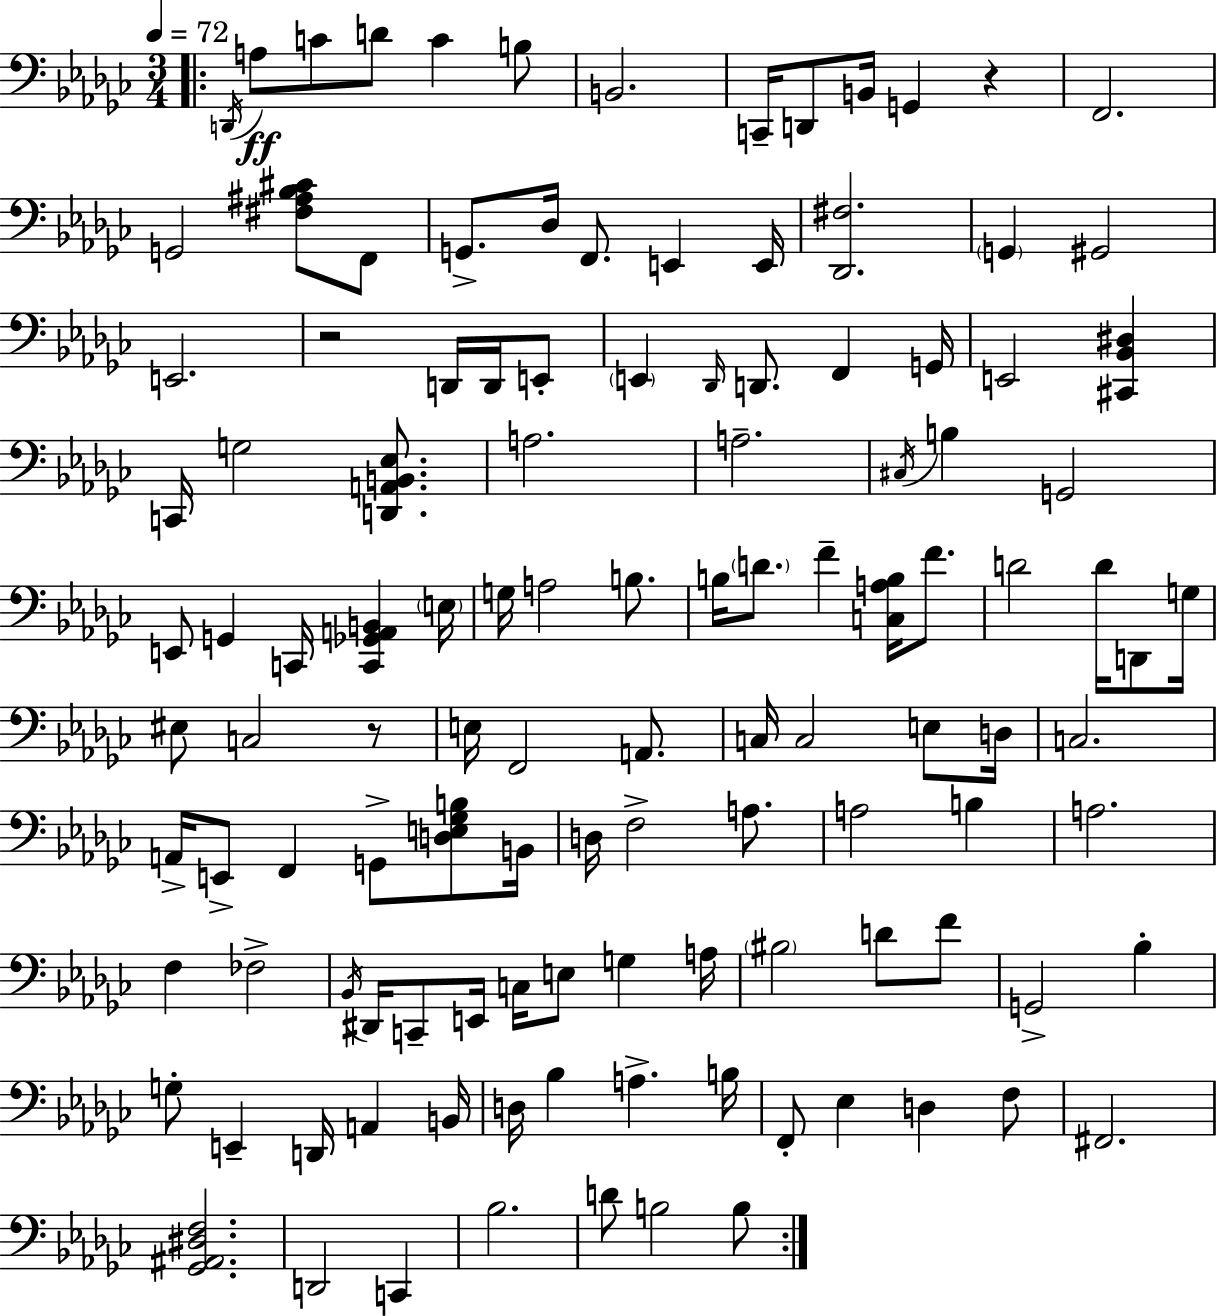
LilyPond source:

{
  \clef bass
  \numericTimeSignature
  \time 3/4
  \key ees \minor
  \tempo 4 = 72
  \repeat volta 2 { \bar ".|:" \acciaccatura { d,16 }\ff a8 c'8 d'8 c'4 b8 | b,2. | c,16-- d,8 b,16 g,4 r4 | f,2. | \break g,2 <fis ais bes cis'>8 f,8 | g,8.-> des16 f,8. e,4 e,16 | <des, fis>2. | \parenthesize g,4 gis,2 | \break e,2. | r2 d,16 d,16 e,8-. | \parenthesize e,4 \grace { des,16 } d,8. f,4 g,16 | e,2 <cis, bes, dis>4 | \break c,16 g2 <d, a, b, ees>8. | a2. | a2.-- | \acciaccatura { cis16 } b4 g,2 | \break e,8 g,4 c,16 <c, ges, a, b,>4 \parenthesize e16 | g16 a2 b8. | b16 \parenthesize d'8. f'4-- <c a b>16 f'8. | d'2 d'16 d,8 g16 | \break eis8 c2 r8 | e16 f,2 a,8. | c16 c2 e8 d16 | c2. | \break a,16-> e,8-> f,4 g,8-> <d e ges b>8 b,16 | d16 f2-> a8. | a2 b4 | a2. | \break f4 fes2-> | \acciaccatura { bes,16 } dis,16 c,8-- e,16 c16 e8 g4 a16 | \parenthesize bis2 d'8 f'8 | g,2-> bes4-. | \break g8-. e,4-- d,16 a,4 b,16 | d16 bes4 a4.-> b16 | f,8-. ees4 d4 f8 | fis,2. | \break <ges, ais, dis f>2. | d,2 c,4 | bes2. | d'8 b2 b8 | \break }
}